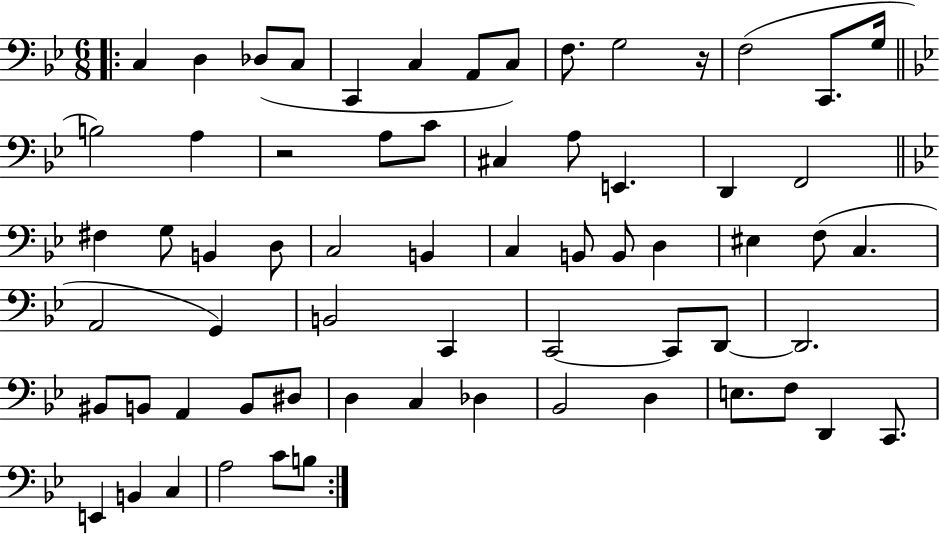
X:1
T:
M:6/8
L:1/8
K:Bb clef=bass
|: C,2 D,2 (_D, C, | C,,2 C,2 A,, C,) | F,3/2 G,4 z/2 | (F,4 C,,3/2 G,/2 ||
K:Bb clef=bass
=B,4) A,2 | z4 A, C | ^C,2 A, =E,,3 | D,,2 F,,4 ||
K:Gm clef=bass
^F,2 G, =B,,2 D, | C,4 =B,,2 | C,2 =B,, =B,, D,2 | ^E,2 (F, C,3 |
A,,4 G,,2) | =B,,4 C,,2 | C,,4- C,, D,,- | D,,6 |
^B,, =B,, A,,2 =B,, ^D, | D,2 C,2 _D,2 | B,,4 D,2 | =E,3/2 F, D,,2 C,,3/2 |
=E,,2 =B,,2 C,2 | A,4 C =B, :|